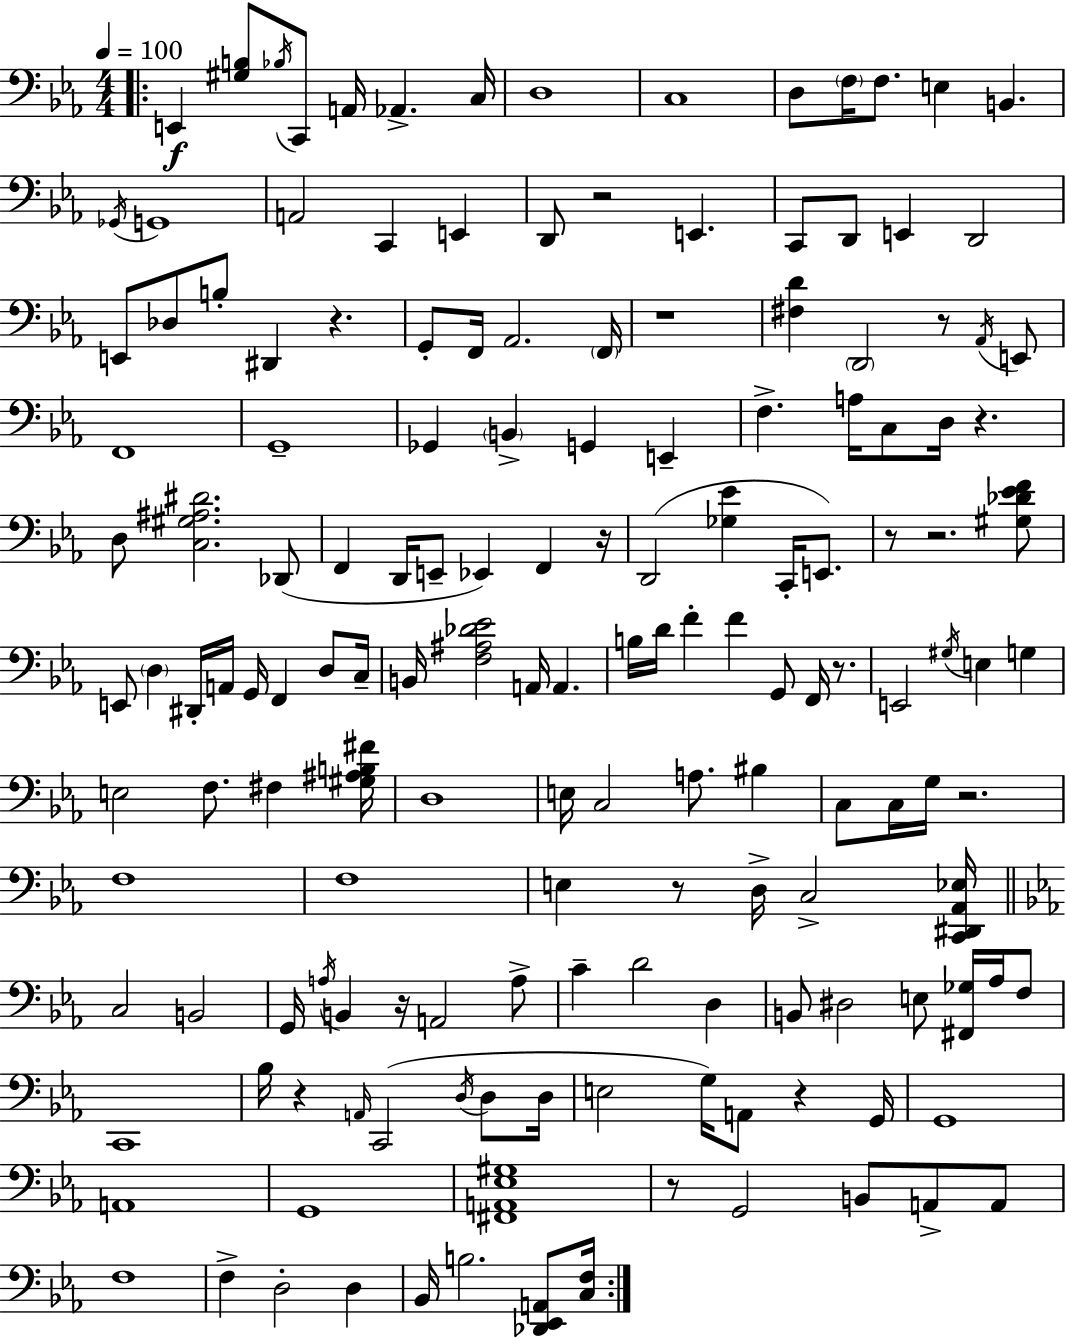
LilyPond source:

{
  \clef bass
  \numericTimeSignature
  \time 4/4
  \key c \minor
  \tempo 4 = 100
  \repeat volta 2 { \bar ".|:" e,4\f <gis b>8 \acciaccatura { bes16 } c,8 a,16 aes,4.-> c16 | d1 | c1 | d8 \parenthesize f16 f8. e4 b,4. | \break \acciaccatura { ges,16 } g,1 | a,2 c,4 e,4 | d,8 r2 e,4. | c,8 d,8 e,4 d,2 | \break e,8 des8 b8-. dis,4 r4. | g,8-. f,16 aes,2. \parenthesize f,16 | r1 | <fis d'>4 \parenthesize d,2 r8 \acciaccatura { aes,16 } e,8 | \break f,1 | g,1-- | ges,4 \parenthesize b,4-> g,4 e,4-- | f4.-> a16 c8 d16 r4. | \break d8 <c gis ais dis'>2. des,8( | f,4 d,16 e,8-- ees,4) f,4 r16 | d,2( <ges ees'>4 c,16-. e,8.) | r8 r2. <gis des' ees' f'>8 | \break e,8 \parenthesize d4 dis,16-. a,16 g,16 f,4 d8 c16-- | b,16 <f ais des' ees'>2 a,16 a,4. | b16 d'16 f'4-. f'4 g,8 f,16 r8. | e,2 \acciaccatura { gis16 } e4 g4 | \break e2 f8. fis4 <gis ais b fis'>16 | d1 | e16 c2 a8. bis4 | c8 c16 g16 r2. | \break f1 | f1 | e4 r8 d16-> c2-> <c, dis, aes, ees>16 | \bar "||" \break \key ees \major c2 b,2 | g,16 \acciaccatura { a16 } b,4 r16 a,2 a8-> | c'4-- d'2 d4 | b,8 dis2 e8 <fis, ges>16 aes16 f8 | \break c,1 | bes16 r4 \grace { a,16 } c,2( \acciaccatura { d16 } d8 d16 | e2 g16) a,8 r4 g,16 | g,1 | \break a,1 | g,1 | <fis, a, ees gis>1 | r8 g,2 b,8 a,8-> a,8 | \break f1 | f4-> d2-. d4 | bes,16 b2. <des, ees, a,>8 <c f>16 | }
}